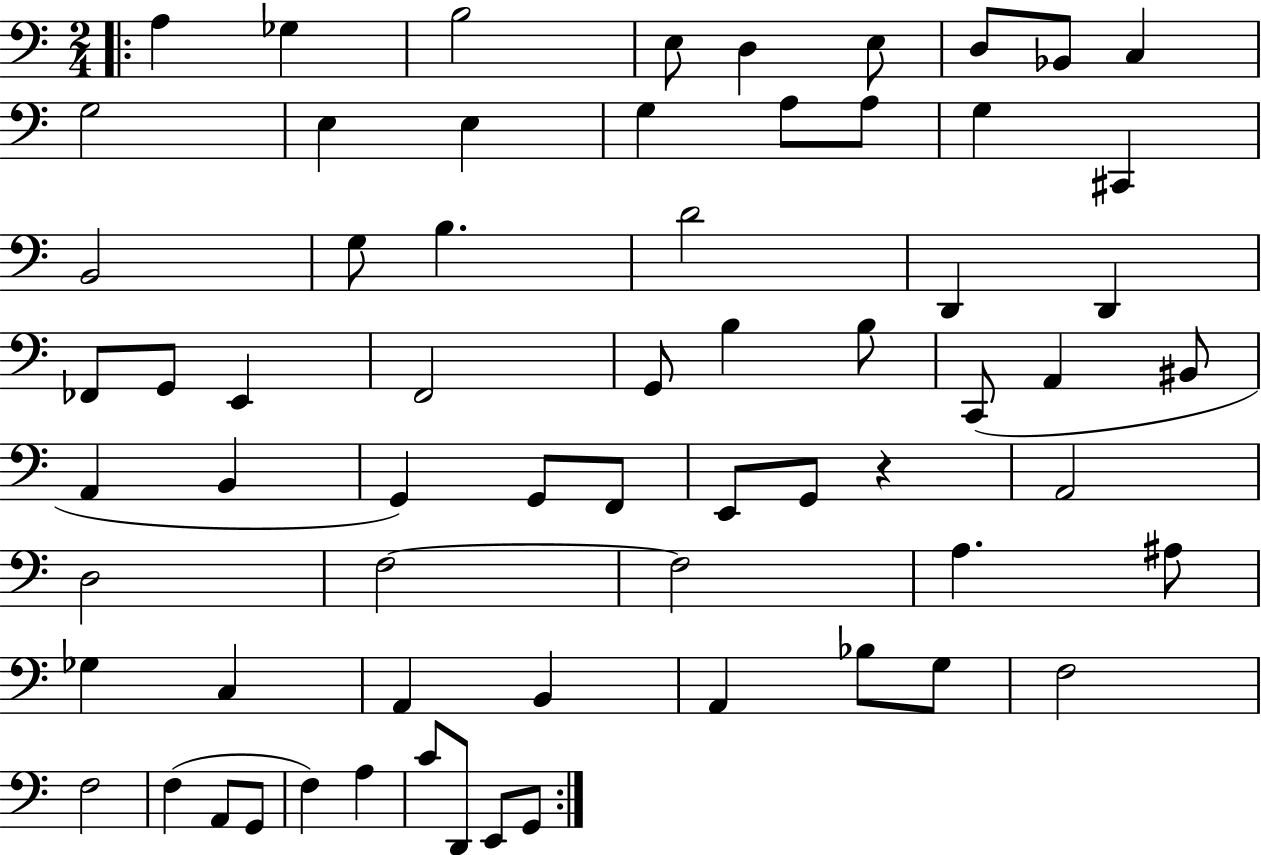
A3/q Gb3/q B3/h E3/e D3/q E3/e D3/e Bb2/e C3/q G3/h E3/q E3/q G3/q A3/e A3/e G3/q C#2/q B2/h G3/e B3/q. D4/h D2/q D2/q Fb2/e G2/e E2/q F2/h G2/e B3/q B3/e C2/e A2/q B#2/e A2/q B2/q G2/q G2/e F2/e E2/e G2/e R/q A2/h D3/h F3/h F3/h A3/q. A#3/e Gb3/q C3/q A2/q B2/q A2/q Bb3/e G3/e F3/h F3/h F3/q A2/e G2/e F3/q A3/q C4/e D2/e E2/e G2/e